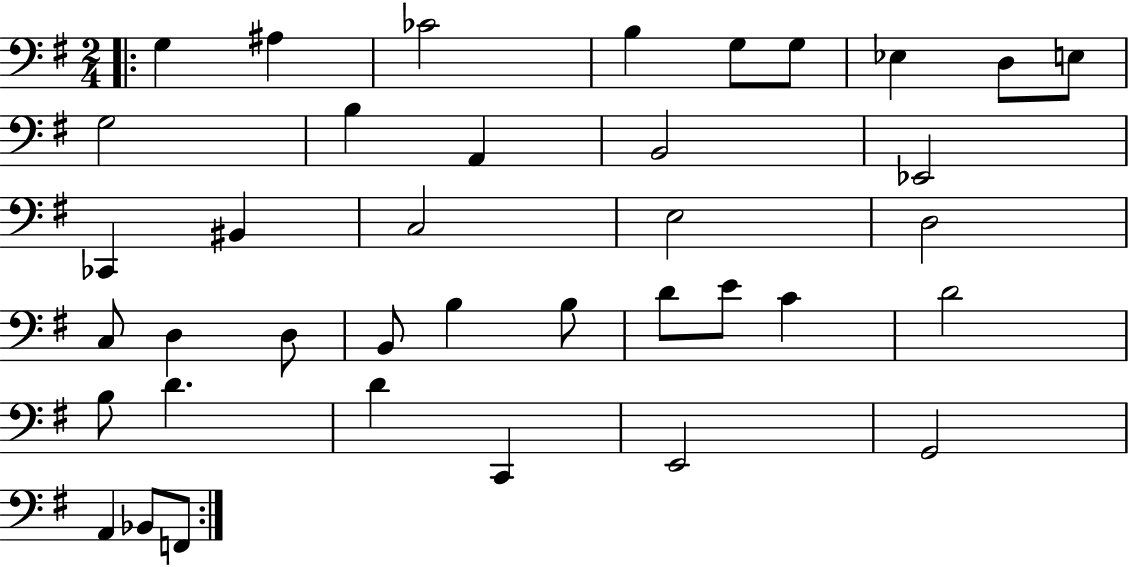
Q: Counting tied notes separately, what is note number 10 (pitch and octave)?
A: G3